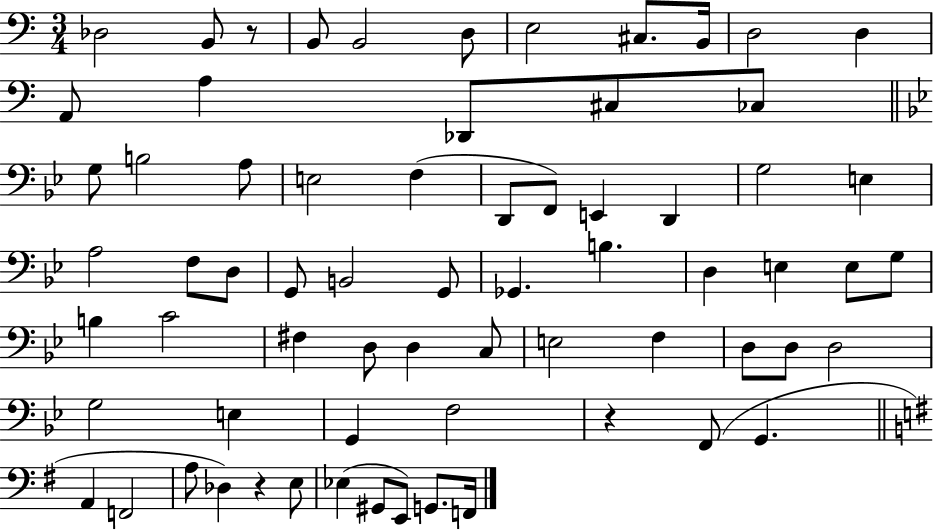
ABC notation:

X:1
T:
M:3/4
L:1/8
K:C clef=bass
_D,4 B,, z | B,, B,,4 D, | E,4 ^C,3/2 B,,/2 | D,4 D,2 |
A,, A,2 _D,, ^C, _C, ||
K:Bb clef=bass
G, =B,4 A, | =E,4 (F,2 | D,, F,,) =E,,2 D,,2 | G,4 =E,2 |
A,4 F, D, | G,, =B,,4 G,, | _G,,3 =B,3 | D,2 =E,2 =E, G, |
=B,2 C4 | ^F,2 D, D,2 C, | =E,4 F,2 | D, D, D,4 |
G,4 =E,2 | G,,2 F,4 | z2 (F,, G,,3 ||
K:Em clef=bass
A,,2 =F,,4 | A, _D,2) z2 E, | (_E,2 ^G,, =E,,) =G,,3/2 =F,,/2 |]